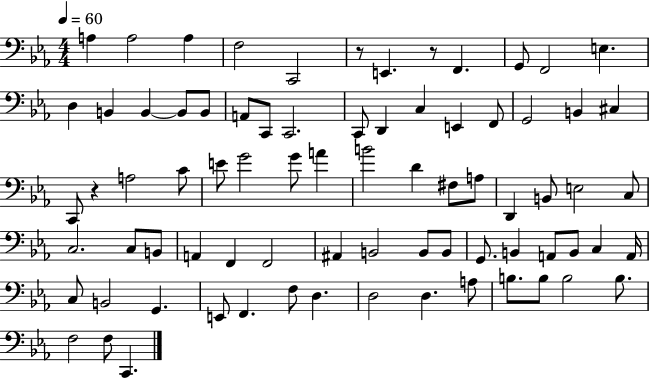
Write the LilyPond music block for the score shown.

{
  \clef bass
  \numericTimeSignature
  \time 4/4
  \key ees \major
  \tempo 4 = 60
  a4 a2 a4 | f2 c,2 | r8 e,4. r8 f,4. | g,8 f,2 e4. | \break d4 b,4 b,4~ b,8 b,8 | a,8 c,8 c,2. | c,8 d,4 c4 e,4 f,8 | g,2 b,4 cis4 | \break c,8 r4 a2 c'8 | e'8 g'2 g'8 a'4 | b'2 d'4 fis8 a8 | d,4 b,8 e2 c8 | \break c2. c8 b,8 | a,4 f,4 f,2 | ais,4 b,2 b,8 b,8 | g,8. b,4 a,8 b,8 c4 a,16 | \break c8 b,2 g,4. | e,8 f,4. f8 d4. | d2 d4. a8 | b8. b8 b2 b8. | \break f2 f8 c,4. | \bar "|."
}